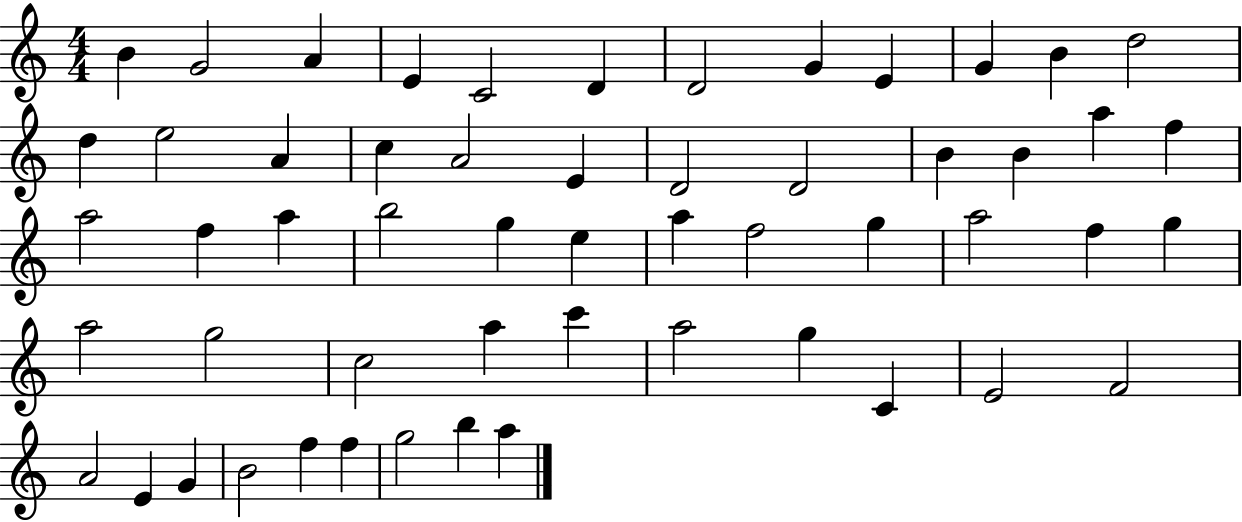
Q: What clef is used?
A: treble